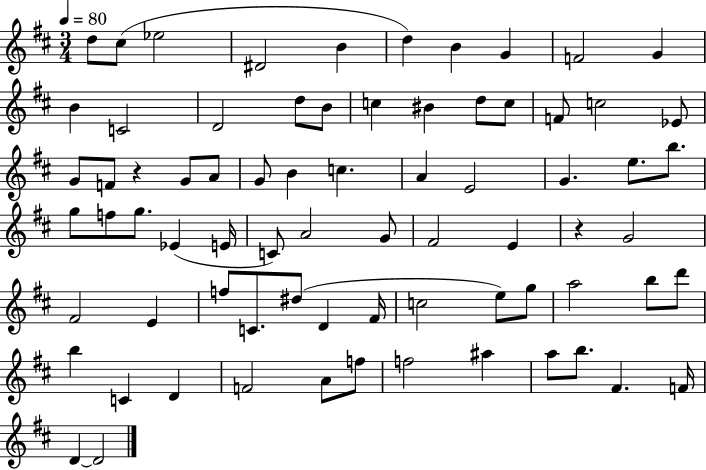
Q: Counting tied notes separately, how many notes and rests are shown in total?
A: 74